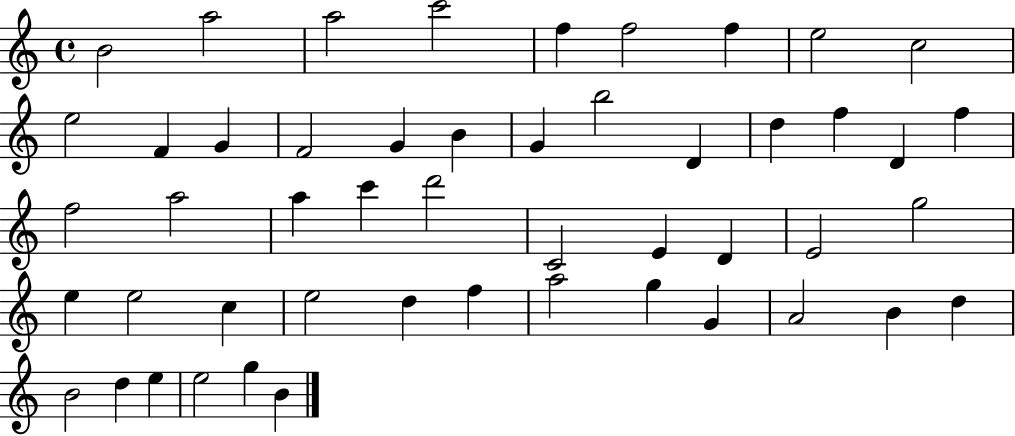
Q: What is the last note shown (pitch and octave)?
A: B4